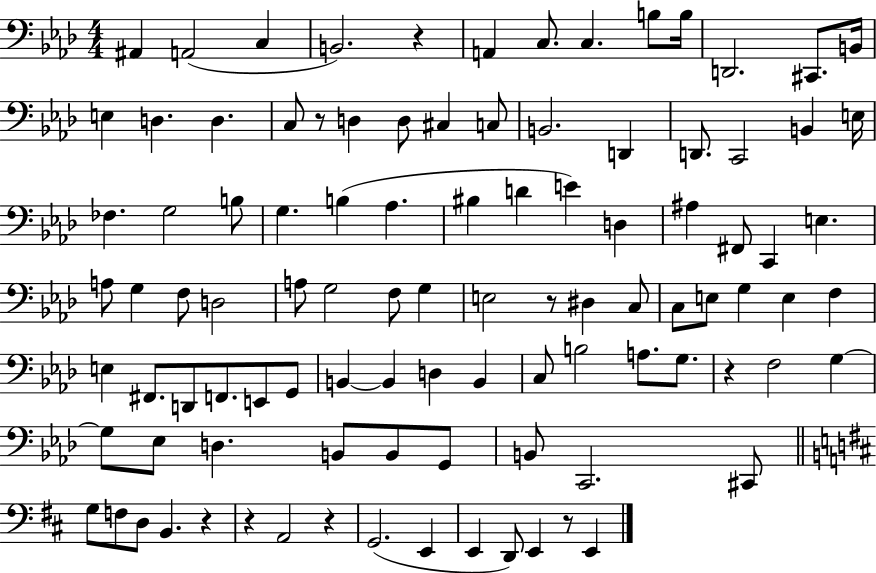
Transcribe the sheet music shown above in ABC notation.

X:1
T:
M:4/4
L:1/8
K:Ab clef=bass
^A,,2 (=A,,4 C,2 | =B,,6) z2 | =A,,2 C,3/2 C,3 =B, =B,/2 | =D,,6 ^C,,3/2 =B,,/2 |
=E,2 =D,3 =D,3 | C, z =D,2 =D, ^C,2 =C, | =B,,6 =D,,2 | =D,,3/2 C,,4 =B,,2 =E,/2 |
_F,3 G,4 =B, | G,3 (=B,2 A,3 | ^B,2 =D2 =E2) =D,2 | ^A,2 ^F,, C,,2 =E,3 |
=A, G,2 F, =D,4 | =A, G,4 F, G,2 | =E,4 z ^D,2 C, | C, =E, G,2 =E,2 F,2 |
=E,2 ^F,,3/2 =D,, =F,,3/2 =E,, G,, | =B,,2- =B,,2 =D,2 =B,,2 | C, =B,4 =A,3/2 G,3/2 | z2 F,4 G,2- |
G, E, =D,3 =B,, =B,, G,, | =B,, C,,6 ^C,, ||
K:D clef=bass
G, =F, D, B,,3 z2 | z2 A,,4 z2 | (G,,6 E,,2 | E,,2 D,,) E,,2 z E,,2 |]